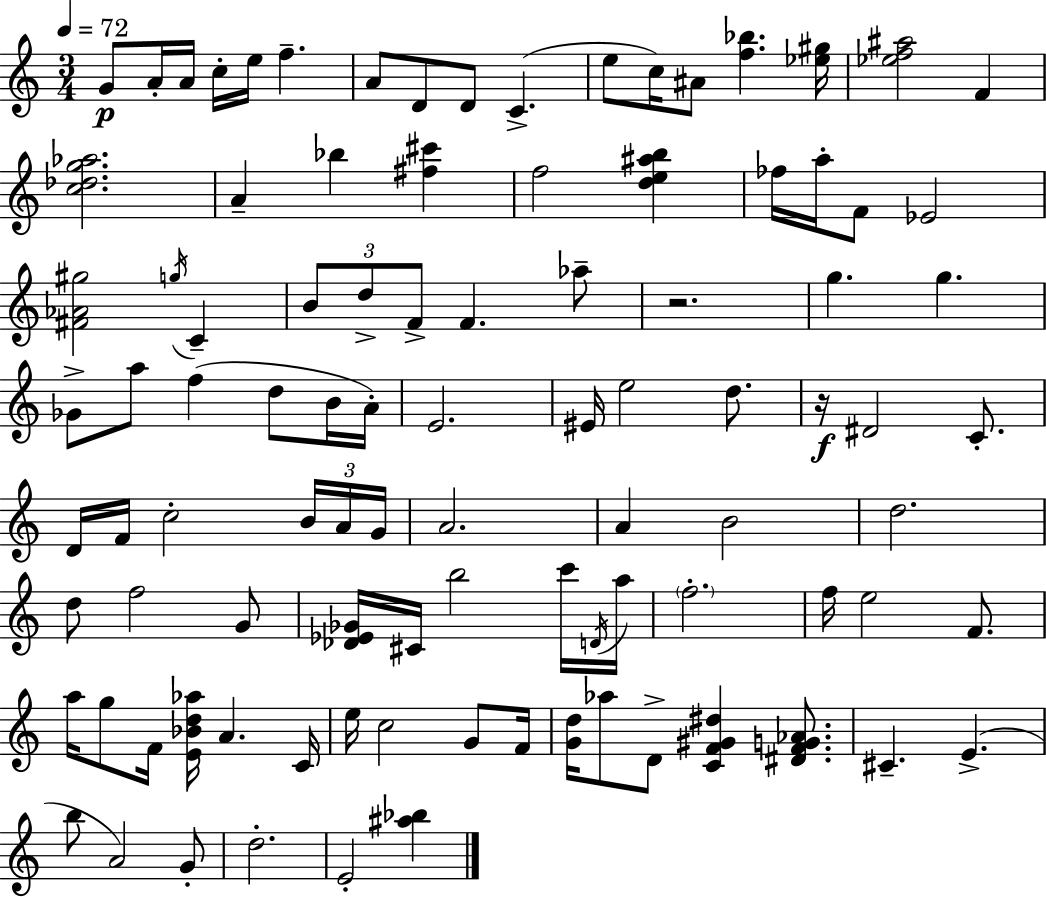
G4/e A4/s A4/s C5/s E5/s F5/q. A4/e D4/e D4/e C4/q. E5/e C5/s A#4/e [F5,Bb5]/q. [Eb5,G#5]/s [Eb5,F5,A#5]/h F4/q [C5,Db5,G5,Ab5]/h. A4/q Bb5/q [F#5,C#6]/q F5/h [D5,E5,A#5,B5]/q Fb5/s A5/s F4/e Eb4/h [F#4,Ab4,G#5]/h {G5/s} C4/q 3(B4/e D5/e F4/e) F4/q. Ab5/e R/h. G5/q. G5/q. Gb4/e A5/e F5/q D5/e B4/s A4/s E4/h. E#4/s E5/h D5/e. R/s D#4/h C4/e. D4/s F4/s C5/h 3(B4/s A4/s G4/s) A4/h. A4/q B4/h D5/h. D5/e F5/h G4/e [Db4,Eb4,Gb4]/s C#4/s B5/h C6/s {D4/s} A5/s F5/h. F5/s E5/h F4/e. A5/s G5/e F4/s [E4,Bb4,D5,Ab5]/s A4/q. C4/s E5/s C5/h G4/e F4/s [G4,D5]/s Ab5/e D4/e [C4,F4,G#4,D#5]/q [D#4,F4,G4,Ab4]/e. C#4/q. E4/q. B5/e A4/h G4/e D5/h. E4/h [A#5,Bb5]/q